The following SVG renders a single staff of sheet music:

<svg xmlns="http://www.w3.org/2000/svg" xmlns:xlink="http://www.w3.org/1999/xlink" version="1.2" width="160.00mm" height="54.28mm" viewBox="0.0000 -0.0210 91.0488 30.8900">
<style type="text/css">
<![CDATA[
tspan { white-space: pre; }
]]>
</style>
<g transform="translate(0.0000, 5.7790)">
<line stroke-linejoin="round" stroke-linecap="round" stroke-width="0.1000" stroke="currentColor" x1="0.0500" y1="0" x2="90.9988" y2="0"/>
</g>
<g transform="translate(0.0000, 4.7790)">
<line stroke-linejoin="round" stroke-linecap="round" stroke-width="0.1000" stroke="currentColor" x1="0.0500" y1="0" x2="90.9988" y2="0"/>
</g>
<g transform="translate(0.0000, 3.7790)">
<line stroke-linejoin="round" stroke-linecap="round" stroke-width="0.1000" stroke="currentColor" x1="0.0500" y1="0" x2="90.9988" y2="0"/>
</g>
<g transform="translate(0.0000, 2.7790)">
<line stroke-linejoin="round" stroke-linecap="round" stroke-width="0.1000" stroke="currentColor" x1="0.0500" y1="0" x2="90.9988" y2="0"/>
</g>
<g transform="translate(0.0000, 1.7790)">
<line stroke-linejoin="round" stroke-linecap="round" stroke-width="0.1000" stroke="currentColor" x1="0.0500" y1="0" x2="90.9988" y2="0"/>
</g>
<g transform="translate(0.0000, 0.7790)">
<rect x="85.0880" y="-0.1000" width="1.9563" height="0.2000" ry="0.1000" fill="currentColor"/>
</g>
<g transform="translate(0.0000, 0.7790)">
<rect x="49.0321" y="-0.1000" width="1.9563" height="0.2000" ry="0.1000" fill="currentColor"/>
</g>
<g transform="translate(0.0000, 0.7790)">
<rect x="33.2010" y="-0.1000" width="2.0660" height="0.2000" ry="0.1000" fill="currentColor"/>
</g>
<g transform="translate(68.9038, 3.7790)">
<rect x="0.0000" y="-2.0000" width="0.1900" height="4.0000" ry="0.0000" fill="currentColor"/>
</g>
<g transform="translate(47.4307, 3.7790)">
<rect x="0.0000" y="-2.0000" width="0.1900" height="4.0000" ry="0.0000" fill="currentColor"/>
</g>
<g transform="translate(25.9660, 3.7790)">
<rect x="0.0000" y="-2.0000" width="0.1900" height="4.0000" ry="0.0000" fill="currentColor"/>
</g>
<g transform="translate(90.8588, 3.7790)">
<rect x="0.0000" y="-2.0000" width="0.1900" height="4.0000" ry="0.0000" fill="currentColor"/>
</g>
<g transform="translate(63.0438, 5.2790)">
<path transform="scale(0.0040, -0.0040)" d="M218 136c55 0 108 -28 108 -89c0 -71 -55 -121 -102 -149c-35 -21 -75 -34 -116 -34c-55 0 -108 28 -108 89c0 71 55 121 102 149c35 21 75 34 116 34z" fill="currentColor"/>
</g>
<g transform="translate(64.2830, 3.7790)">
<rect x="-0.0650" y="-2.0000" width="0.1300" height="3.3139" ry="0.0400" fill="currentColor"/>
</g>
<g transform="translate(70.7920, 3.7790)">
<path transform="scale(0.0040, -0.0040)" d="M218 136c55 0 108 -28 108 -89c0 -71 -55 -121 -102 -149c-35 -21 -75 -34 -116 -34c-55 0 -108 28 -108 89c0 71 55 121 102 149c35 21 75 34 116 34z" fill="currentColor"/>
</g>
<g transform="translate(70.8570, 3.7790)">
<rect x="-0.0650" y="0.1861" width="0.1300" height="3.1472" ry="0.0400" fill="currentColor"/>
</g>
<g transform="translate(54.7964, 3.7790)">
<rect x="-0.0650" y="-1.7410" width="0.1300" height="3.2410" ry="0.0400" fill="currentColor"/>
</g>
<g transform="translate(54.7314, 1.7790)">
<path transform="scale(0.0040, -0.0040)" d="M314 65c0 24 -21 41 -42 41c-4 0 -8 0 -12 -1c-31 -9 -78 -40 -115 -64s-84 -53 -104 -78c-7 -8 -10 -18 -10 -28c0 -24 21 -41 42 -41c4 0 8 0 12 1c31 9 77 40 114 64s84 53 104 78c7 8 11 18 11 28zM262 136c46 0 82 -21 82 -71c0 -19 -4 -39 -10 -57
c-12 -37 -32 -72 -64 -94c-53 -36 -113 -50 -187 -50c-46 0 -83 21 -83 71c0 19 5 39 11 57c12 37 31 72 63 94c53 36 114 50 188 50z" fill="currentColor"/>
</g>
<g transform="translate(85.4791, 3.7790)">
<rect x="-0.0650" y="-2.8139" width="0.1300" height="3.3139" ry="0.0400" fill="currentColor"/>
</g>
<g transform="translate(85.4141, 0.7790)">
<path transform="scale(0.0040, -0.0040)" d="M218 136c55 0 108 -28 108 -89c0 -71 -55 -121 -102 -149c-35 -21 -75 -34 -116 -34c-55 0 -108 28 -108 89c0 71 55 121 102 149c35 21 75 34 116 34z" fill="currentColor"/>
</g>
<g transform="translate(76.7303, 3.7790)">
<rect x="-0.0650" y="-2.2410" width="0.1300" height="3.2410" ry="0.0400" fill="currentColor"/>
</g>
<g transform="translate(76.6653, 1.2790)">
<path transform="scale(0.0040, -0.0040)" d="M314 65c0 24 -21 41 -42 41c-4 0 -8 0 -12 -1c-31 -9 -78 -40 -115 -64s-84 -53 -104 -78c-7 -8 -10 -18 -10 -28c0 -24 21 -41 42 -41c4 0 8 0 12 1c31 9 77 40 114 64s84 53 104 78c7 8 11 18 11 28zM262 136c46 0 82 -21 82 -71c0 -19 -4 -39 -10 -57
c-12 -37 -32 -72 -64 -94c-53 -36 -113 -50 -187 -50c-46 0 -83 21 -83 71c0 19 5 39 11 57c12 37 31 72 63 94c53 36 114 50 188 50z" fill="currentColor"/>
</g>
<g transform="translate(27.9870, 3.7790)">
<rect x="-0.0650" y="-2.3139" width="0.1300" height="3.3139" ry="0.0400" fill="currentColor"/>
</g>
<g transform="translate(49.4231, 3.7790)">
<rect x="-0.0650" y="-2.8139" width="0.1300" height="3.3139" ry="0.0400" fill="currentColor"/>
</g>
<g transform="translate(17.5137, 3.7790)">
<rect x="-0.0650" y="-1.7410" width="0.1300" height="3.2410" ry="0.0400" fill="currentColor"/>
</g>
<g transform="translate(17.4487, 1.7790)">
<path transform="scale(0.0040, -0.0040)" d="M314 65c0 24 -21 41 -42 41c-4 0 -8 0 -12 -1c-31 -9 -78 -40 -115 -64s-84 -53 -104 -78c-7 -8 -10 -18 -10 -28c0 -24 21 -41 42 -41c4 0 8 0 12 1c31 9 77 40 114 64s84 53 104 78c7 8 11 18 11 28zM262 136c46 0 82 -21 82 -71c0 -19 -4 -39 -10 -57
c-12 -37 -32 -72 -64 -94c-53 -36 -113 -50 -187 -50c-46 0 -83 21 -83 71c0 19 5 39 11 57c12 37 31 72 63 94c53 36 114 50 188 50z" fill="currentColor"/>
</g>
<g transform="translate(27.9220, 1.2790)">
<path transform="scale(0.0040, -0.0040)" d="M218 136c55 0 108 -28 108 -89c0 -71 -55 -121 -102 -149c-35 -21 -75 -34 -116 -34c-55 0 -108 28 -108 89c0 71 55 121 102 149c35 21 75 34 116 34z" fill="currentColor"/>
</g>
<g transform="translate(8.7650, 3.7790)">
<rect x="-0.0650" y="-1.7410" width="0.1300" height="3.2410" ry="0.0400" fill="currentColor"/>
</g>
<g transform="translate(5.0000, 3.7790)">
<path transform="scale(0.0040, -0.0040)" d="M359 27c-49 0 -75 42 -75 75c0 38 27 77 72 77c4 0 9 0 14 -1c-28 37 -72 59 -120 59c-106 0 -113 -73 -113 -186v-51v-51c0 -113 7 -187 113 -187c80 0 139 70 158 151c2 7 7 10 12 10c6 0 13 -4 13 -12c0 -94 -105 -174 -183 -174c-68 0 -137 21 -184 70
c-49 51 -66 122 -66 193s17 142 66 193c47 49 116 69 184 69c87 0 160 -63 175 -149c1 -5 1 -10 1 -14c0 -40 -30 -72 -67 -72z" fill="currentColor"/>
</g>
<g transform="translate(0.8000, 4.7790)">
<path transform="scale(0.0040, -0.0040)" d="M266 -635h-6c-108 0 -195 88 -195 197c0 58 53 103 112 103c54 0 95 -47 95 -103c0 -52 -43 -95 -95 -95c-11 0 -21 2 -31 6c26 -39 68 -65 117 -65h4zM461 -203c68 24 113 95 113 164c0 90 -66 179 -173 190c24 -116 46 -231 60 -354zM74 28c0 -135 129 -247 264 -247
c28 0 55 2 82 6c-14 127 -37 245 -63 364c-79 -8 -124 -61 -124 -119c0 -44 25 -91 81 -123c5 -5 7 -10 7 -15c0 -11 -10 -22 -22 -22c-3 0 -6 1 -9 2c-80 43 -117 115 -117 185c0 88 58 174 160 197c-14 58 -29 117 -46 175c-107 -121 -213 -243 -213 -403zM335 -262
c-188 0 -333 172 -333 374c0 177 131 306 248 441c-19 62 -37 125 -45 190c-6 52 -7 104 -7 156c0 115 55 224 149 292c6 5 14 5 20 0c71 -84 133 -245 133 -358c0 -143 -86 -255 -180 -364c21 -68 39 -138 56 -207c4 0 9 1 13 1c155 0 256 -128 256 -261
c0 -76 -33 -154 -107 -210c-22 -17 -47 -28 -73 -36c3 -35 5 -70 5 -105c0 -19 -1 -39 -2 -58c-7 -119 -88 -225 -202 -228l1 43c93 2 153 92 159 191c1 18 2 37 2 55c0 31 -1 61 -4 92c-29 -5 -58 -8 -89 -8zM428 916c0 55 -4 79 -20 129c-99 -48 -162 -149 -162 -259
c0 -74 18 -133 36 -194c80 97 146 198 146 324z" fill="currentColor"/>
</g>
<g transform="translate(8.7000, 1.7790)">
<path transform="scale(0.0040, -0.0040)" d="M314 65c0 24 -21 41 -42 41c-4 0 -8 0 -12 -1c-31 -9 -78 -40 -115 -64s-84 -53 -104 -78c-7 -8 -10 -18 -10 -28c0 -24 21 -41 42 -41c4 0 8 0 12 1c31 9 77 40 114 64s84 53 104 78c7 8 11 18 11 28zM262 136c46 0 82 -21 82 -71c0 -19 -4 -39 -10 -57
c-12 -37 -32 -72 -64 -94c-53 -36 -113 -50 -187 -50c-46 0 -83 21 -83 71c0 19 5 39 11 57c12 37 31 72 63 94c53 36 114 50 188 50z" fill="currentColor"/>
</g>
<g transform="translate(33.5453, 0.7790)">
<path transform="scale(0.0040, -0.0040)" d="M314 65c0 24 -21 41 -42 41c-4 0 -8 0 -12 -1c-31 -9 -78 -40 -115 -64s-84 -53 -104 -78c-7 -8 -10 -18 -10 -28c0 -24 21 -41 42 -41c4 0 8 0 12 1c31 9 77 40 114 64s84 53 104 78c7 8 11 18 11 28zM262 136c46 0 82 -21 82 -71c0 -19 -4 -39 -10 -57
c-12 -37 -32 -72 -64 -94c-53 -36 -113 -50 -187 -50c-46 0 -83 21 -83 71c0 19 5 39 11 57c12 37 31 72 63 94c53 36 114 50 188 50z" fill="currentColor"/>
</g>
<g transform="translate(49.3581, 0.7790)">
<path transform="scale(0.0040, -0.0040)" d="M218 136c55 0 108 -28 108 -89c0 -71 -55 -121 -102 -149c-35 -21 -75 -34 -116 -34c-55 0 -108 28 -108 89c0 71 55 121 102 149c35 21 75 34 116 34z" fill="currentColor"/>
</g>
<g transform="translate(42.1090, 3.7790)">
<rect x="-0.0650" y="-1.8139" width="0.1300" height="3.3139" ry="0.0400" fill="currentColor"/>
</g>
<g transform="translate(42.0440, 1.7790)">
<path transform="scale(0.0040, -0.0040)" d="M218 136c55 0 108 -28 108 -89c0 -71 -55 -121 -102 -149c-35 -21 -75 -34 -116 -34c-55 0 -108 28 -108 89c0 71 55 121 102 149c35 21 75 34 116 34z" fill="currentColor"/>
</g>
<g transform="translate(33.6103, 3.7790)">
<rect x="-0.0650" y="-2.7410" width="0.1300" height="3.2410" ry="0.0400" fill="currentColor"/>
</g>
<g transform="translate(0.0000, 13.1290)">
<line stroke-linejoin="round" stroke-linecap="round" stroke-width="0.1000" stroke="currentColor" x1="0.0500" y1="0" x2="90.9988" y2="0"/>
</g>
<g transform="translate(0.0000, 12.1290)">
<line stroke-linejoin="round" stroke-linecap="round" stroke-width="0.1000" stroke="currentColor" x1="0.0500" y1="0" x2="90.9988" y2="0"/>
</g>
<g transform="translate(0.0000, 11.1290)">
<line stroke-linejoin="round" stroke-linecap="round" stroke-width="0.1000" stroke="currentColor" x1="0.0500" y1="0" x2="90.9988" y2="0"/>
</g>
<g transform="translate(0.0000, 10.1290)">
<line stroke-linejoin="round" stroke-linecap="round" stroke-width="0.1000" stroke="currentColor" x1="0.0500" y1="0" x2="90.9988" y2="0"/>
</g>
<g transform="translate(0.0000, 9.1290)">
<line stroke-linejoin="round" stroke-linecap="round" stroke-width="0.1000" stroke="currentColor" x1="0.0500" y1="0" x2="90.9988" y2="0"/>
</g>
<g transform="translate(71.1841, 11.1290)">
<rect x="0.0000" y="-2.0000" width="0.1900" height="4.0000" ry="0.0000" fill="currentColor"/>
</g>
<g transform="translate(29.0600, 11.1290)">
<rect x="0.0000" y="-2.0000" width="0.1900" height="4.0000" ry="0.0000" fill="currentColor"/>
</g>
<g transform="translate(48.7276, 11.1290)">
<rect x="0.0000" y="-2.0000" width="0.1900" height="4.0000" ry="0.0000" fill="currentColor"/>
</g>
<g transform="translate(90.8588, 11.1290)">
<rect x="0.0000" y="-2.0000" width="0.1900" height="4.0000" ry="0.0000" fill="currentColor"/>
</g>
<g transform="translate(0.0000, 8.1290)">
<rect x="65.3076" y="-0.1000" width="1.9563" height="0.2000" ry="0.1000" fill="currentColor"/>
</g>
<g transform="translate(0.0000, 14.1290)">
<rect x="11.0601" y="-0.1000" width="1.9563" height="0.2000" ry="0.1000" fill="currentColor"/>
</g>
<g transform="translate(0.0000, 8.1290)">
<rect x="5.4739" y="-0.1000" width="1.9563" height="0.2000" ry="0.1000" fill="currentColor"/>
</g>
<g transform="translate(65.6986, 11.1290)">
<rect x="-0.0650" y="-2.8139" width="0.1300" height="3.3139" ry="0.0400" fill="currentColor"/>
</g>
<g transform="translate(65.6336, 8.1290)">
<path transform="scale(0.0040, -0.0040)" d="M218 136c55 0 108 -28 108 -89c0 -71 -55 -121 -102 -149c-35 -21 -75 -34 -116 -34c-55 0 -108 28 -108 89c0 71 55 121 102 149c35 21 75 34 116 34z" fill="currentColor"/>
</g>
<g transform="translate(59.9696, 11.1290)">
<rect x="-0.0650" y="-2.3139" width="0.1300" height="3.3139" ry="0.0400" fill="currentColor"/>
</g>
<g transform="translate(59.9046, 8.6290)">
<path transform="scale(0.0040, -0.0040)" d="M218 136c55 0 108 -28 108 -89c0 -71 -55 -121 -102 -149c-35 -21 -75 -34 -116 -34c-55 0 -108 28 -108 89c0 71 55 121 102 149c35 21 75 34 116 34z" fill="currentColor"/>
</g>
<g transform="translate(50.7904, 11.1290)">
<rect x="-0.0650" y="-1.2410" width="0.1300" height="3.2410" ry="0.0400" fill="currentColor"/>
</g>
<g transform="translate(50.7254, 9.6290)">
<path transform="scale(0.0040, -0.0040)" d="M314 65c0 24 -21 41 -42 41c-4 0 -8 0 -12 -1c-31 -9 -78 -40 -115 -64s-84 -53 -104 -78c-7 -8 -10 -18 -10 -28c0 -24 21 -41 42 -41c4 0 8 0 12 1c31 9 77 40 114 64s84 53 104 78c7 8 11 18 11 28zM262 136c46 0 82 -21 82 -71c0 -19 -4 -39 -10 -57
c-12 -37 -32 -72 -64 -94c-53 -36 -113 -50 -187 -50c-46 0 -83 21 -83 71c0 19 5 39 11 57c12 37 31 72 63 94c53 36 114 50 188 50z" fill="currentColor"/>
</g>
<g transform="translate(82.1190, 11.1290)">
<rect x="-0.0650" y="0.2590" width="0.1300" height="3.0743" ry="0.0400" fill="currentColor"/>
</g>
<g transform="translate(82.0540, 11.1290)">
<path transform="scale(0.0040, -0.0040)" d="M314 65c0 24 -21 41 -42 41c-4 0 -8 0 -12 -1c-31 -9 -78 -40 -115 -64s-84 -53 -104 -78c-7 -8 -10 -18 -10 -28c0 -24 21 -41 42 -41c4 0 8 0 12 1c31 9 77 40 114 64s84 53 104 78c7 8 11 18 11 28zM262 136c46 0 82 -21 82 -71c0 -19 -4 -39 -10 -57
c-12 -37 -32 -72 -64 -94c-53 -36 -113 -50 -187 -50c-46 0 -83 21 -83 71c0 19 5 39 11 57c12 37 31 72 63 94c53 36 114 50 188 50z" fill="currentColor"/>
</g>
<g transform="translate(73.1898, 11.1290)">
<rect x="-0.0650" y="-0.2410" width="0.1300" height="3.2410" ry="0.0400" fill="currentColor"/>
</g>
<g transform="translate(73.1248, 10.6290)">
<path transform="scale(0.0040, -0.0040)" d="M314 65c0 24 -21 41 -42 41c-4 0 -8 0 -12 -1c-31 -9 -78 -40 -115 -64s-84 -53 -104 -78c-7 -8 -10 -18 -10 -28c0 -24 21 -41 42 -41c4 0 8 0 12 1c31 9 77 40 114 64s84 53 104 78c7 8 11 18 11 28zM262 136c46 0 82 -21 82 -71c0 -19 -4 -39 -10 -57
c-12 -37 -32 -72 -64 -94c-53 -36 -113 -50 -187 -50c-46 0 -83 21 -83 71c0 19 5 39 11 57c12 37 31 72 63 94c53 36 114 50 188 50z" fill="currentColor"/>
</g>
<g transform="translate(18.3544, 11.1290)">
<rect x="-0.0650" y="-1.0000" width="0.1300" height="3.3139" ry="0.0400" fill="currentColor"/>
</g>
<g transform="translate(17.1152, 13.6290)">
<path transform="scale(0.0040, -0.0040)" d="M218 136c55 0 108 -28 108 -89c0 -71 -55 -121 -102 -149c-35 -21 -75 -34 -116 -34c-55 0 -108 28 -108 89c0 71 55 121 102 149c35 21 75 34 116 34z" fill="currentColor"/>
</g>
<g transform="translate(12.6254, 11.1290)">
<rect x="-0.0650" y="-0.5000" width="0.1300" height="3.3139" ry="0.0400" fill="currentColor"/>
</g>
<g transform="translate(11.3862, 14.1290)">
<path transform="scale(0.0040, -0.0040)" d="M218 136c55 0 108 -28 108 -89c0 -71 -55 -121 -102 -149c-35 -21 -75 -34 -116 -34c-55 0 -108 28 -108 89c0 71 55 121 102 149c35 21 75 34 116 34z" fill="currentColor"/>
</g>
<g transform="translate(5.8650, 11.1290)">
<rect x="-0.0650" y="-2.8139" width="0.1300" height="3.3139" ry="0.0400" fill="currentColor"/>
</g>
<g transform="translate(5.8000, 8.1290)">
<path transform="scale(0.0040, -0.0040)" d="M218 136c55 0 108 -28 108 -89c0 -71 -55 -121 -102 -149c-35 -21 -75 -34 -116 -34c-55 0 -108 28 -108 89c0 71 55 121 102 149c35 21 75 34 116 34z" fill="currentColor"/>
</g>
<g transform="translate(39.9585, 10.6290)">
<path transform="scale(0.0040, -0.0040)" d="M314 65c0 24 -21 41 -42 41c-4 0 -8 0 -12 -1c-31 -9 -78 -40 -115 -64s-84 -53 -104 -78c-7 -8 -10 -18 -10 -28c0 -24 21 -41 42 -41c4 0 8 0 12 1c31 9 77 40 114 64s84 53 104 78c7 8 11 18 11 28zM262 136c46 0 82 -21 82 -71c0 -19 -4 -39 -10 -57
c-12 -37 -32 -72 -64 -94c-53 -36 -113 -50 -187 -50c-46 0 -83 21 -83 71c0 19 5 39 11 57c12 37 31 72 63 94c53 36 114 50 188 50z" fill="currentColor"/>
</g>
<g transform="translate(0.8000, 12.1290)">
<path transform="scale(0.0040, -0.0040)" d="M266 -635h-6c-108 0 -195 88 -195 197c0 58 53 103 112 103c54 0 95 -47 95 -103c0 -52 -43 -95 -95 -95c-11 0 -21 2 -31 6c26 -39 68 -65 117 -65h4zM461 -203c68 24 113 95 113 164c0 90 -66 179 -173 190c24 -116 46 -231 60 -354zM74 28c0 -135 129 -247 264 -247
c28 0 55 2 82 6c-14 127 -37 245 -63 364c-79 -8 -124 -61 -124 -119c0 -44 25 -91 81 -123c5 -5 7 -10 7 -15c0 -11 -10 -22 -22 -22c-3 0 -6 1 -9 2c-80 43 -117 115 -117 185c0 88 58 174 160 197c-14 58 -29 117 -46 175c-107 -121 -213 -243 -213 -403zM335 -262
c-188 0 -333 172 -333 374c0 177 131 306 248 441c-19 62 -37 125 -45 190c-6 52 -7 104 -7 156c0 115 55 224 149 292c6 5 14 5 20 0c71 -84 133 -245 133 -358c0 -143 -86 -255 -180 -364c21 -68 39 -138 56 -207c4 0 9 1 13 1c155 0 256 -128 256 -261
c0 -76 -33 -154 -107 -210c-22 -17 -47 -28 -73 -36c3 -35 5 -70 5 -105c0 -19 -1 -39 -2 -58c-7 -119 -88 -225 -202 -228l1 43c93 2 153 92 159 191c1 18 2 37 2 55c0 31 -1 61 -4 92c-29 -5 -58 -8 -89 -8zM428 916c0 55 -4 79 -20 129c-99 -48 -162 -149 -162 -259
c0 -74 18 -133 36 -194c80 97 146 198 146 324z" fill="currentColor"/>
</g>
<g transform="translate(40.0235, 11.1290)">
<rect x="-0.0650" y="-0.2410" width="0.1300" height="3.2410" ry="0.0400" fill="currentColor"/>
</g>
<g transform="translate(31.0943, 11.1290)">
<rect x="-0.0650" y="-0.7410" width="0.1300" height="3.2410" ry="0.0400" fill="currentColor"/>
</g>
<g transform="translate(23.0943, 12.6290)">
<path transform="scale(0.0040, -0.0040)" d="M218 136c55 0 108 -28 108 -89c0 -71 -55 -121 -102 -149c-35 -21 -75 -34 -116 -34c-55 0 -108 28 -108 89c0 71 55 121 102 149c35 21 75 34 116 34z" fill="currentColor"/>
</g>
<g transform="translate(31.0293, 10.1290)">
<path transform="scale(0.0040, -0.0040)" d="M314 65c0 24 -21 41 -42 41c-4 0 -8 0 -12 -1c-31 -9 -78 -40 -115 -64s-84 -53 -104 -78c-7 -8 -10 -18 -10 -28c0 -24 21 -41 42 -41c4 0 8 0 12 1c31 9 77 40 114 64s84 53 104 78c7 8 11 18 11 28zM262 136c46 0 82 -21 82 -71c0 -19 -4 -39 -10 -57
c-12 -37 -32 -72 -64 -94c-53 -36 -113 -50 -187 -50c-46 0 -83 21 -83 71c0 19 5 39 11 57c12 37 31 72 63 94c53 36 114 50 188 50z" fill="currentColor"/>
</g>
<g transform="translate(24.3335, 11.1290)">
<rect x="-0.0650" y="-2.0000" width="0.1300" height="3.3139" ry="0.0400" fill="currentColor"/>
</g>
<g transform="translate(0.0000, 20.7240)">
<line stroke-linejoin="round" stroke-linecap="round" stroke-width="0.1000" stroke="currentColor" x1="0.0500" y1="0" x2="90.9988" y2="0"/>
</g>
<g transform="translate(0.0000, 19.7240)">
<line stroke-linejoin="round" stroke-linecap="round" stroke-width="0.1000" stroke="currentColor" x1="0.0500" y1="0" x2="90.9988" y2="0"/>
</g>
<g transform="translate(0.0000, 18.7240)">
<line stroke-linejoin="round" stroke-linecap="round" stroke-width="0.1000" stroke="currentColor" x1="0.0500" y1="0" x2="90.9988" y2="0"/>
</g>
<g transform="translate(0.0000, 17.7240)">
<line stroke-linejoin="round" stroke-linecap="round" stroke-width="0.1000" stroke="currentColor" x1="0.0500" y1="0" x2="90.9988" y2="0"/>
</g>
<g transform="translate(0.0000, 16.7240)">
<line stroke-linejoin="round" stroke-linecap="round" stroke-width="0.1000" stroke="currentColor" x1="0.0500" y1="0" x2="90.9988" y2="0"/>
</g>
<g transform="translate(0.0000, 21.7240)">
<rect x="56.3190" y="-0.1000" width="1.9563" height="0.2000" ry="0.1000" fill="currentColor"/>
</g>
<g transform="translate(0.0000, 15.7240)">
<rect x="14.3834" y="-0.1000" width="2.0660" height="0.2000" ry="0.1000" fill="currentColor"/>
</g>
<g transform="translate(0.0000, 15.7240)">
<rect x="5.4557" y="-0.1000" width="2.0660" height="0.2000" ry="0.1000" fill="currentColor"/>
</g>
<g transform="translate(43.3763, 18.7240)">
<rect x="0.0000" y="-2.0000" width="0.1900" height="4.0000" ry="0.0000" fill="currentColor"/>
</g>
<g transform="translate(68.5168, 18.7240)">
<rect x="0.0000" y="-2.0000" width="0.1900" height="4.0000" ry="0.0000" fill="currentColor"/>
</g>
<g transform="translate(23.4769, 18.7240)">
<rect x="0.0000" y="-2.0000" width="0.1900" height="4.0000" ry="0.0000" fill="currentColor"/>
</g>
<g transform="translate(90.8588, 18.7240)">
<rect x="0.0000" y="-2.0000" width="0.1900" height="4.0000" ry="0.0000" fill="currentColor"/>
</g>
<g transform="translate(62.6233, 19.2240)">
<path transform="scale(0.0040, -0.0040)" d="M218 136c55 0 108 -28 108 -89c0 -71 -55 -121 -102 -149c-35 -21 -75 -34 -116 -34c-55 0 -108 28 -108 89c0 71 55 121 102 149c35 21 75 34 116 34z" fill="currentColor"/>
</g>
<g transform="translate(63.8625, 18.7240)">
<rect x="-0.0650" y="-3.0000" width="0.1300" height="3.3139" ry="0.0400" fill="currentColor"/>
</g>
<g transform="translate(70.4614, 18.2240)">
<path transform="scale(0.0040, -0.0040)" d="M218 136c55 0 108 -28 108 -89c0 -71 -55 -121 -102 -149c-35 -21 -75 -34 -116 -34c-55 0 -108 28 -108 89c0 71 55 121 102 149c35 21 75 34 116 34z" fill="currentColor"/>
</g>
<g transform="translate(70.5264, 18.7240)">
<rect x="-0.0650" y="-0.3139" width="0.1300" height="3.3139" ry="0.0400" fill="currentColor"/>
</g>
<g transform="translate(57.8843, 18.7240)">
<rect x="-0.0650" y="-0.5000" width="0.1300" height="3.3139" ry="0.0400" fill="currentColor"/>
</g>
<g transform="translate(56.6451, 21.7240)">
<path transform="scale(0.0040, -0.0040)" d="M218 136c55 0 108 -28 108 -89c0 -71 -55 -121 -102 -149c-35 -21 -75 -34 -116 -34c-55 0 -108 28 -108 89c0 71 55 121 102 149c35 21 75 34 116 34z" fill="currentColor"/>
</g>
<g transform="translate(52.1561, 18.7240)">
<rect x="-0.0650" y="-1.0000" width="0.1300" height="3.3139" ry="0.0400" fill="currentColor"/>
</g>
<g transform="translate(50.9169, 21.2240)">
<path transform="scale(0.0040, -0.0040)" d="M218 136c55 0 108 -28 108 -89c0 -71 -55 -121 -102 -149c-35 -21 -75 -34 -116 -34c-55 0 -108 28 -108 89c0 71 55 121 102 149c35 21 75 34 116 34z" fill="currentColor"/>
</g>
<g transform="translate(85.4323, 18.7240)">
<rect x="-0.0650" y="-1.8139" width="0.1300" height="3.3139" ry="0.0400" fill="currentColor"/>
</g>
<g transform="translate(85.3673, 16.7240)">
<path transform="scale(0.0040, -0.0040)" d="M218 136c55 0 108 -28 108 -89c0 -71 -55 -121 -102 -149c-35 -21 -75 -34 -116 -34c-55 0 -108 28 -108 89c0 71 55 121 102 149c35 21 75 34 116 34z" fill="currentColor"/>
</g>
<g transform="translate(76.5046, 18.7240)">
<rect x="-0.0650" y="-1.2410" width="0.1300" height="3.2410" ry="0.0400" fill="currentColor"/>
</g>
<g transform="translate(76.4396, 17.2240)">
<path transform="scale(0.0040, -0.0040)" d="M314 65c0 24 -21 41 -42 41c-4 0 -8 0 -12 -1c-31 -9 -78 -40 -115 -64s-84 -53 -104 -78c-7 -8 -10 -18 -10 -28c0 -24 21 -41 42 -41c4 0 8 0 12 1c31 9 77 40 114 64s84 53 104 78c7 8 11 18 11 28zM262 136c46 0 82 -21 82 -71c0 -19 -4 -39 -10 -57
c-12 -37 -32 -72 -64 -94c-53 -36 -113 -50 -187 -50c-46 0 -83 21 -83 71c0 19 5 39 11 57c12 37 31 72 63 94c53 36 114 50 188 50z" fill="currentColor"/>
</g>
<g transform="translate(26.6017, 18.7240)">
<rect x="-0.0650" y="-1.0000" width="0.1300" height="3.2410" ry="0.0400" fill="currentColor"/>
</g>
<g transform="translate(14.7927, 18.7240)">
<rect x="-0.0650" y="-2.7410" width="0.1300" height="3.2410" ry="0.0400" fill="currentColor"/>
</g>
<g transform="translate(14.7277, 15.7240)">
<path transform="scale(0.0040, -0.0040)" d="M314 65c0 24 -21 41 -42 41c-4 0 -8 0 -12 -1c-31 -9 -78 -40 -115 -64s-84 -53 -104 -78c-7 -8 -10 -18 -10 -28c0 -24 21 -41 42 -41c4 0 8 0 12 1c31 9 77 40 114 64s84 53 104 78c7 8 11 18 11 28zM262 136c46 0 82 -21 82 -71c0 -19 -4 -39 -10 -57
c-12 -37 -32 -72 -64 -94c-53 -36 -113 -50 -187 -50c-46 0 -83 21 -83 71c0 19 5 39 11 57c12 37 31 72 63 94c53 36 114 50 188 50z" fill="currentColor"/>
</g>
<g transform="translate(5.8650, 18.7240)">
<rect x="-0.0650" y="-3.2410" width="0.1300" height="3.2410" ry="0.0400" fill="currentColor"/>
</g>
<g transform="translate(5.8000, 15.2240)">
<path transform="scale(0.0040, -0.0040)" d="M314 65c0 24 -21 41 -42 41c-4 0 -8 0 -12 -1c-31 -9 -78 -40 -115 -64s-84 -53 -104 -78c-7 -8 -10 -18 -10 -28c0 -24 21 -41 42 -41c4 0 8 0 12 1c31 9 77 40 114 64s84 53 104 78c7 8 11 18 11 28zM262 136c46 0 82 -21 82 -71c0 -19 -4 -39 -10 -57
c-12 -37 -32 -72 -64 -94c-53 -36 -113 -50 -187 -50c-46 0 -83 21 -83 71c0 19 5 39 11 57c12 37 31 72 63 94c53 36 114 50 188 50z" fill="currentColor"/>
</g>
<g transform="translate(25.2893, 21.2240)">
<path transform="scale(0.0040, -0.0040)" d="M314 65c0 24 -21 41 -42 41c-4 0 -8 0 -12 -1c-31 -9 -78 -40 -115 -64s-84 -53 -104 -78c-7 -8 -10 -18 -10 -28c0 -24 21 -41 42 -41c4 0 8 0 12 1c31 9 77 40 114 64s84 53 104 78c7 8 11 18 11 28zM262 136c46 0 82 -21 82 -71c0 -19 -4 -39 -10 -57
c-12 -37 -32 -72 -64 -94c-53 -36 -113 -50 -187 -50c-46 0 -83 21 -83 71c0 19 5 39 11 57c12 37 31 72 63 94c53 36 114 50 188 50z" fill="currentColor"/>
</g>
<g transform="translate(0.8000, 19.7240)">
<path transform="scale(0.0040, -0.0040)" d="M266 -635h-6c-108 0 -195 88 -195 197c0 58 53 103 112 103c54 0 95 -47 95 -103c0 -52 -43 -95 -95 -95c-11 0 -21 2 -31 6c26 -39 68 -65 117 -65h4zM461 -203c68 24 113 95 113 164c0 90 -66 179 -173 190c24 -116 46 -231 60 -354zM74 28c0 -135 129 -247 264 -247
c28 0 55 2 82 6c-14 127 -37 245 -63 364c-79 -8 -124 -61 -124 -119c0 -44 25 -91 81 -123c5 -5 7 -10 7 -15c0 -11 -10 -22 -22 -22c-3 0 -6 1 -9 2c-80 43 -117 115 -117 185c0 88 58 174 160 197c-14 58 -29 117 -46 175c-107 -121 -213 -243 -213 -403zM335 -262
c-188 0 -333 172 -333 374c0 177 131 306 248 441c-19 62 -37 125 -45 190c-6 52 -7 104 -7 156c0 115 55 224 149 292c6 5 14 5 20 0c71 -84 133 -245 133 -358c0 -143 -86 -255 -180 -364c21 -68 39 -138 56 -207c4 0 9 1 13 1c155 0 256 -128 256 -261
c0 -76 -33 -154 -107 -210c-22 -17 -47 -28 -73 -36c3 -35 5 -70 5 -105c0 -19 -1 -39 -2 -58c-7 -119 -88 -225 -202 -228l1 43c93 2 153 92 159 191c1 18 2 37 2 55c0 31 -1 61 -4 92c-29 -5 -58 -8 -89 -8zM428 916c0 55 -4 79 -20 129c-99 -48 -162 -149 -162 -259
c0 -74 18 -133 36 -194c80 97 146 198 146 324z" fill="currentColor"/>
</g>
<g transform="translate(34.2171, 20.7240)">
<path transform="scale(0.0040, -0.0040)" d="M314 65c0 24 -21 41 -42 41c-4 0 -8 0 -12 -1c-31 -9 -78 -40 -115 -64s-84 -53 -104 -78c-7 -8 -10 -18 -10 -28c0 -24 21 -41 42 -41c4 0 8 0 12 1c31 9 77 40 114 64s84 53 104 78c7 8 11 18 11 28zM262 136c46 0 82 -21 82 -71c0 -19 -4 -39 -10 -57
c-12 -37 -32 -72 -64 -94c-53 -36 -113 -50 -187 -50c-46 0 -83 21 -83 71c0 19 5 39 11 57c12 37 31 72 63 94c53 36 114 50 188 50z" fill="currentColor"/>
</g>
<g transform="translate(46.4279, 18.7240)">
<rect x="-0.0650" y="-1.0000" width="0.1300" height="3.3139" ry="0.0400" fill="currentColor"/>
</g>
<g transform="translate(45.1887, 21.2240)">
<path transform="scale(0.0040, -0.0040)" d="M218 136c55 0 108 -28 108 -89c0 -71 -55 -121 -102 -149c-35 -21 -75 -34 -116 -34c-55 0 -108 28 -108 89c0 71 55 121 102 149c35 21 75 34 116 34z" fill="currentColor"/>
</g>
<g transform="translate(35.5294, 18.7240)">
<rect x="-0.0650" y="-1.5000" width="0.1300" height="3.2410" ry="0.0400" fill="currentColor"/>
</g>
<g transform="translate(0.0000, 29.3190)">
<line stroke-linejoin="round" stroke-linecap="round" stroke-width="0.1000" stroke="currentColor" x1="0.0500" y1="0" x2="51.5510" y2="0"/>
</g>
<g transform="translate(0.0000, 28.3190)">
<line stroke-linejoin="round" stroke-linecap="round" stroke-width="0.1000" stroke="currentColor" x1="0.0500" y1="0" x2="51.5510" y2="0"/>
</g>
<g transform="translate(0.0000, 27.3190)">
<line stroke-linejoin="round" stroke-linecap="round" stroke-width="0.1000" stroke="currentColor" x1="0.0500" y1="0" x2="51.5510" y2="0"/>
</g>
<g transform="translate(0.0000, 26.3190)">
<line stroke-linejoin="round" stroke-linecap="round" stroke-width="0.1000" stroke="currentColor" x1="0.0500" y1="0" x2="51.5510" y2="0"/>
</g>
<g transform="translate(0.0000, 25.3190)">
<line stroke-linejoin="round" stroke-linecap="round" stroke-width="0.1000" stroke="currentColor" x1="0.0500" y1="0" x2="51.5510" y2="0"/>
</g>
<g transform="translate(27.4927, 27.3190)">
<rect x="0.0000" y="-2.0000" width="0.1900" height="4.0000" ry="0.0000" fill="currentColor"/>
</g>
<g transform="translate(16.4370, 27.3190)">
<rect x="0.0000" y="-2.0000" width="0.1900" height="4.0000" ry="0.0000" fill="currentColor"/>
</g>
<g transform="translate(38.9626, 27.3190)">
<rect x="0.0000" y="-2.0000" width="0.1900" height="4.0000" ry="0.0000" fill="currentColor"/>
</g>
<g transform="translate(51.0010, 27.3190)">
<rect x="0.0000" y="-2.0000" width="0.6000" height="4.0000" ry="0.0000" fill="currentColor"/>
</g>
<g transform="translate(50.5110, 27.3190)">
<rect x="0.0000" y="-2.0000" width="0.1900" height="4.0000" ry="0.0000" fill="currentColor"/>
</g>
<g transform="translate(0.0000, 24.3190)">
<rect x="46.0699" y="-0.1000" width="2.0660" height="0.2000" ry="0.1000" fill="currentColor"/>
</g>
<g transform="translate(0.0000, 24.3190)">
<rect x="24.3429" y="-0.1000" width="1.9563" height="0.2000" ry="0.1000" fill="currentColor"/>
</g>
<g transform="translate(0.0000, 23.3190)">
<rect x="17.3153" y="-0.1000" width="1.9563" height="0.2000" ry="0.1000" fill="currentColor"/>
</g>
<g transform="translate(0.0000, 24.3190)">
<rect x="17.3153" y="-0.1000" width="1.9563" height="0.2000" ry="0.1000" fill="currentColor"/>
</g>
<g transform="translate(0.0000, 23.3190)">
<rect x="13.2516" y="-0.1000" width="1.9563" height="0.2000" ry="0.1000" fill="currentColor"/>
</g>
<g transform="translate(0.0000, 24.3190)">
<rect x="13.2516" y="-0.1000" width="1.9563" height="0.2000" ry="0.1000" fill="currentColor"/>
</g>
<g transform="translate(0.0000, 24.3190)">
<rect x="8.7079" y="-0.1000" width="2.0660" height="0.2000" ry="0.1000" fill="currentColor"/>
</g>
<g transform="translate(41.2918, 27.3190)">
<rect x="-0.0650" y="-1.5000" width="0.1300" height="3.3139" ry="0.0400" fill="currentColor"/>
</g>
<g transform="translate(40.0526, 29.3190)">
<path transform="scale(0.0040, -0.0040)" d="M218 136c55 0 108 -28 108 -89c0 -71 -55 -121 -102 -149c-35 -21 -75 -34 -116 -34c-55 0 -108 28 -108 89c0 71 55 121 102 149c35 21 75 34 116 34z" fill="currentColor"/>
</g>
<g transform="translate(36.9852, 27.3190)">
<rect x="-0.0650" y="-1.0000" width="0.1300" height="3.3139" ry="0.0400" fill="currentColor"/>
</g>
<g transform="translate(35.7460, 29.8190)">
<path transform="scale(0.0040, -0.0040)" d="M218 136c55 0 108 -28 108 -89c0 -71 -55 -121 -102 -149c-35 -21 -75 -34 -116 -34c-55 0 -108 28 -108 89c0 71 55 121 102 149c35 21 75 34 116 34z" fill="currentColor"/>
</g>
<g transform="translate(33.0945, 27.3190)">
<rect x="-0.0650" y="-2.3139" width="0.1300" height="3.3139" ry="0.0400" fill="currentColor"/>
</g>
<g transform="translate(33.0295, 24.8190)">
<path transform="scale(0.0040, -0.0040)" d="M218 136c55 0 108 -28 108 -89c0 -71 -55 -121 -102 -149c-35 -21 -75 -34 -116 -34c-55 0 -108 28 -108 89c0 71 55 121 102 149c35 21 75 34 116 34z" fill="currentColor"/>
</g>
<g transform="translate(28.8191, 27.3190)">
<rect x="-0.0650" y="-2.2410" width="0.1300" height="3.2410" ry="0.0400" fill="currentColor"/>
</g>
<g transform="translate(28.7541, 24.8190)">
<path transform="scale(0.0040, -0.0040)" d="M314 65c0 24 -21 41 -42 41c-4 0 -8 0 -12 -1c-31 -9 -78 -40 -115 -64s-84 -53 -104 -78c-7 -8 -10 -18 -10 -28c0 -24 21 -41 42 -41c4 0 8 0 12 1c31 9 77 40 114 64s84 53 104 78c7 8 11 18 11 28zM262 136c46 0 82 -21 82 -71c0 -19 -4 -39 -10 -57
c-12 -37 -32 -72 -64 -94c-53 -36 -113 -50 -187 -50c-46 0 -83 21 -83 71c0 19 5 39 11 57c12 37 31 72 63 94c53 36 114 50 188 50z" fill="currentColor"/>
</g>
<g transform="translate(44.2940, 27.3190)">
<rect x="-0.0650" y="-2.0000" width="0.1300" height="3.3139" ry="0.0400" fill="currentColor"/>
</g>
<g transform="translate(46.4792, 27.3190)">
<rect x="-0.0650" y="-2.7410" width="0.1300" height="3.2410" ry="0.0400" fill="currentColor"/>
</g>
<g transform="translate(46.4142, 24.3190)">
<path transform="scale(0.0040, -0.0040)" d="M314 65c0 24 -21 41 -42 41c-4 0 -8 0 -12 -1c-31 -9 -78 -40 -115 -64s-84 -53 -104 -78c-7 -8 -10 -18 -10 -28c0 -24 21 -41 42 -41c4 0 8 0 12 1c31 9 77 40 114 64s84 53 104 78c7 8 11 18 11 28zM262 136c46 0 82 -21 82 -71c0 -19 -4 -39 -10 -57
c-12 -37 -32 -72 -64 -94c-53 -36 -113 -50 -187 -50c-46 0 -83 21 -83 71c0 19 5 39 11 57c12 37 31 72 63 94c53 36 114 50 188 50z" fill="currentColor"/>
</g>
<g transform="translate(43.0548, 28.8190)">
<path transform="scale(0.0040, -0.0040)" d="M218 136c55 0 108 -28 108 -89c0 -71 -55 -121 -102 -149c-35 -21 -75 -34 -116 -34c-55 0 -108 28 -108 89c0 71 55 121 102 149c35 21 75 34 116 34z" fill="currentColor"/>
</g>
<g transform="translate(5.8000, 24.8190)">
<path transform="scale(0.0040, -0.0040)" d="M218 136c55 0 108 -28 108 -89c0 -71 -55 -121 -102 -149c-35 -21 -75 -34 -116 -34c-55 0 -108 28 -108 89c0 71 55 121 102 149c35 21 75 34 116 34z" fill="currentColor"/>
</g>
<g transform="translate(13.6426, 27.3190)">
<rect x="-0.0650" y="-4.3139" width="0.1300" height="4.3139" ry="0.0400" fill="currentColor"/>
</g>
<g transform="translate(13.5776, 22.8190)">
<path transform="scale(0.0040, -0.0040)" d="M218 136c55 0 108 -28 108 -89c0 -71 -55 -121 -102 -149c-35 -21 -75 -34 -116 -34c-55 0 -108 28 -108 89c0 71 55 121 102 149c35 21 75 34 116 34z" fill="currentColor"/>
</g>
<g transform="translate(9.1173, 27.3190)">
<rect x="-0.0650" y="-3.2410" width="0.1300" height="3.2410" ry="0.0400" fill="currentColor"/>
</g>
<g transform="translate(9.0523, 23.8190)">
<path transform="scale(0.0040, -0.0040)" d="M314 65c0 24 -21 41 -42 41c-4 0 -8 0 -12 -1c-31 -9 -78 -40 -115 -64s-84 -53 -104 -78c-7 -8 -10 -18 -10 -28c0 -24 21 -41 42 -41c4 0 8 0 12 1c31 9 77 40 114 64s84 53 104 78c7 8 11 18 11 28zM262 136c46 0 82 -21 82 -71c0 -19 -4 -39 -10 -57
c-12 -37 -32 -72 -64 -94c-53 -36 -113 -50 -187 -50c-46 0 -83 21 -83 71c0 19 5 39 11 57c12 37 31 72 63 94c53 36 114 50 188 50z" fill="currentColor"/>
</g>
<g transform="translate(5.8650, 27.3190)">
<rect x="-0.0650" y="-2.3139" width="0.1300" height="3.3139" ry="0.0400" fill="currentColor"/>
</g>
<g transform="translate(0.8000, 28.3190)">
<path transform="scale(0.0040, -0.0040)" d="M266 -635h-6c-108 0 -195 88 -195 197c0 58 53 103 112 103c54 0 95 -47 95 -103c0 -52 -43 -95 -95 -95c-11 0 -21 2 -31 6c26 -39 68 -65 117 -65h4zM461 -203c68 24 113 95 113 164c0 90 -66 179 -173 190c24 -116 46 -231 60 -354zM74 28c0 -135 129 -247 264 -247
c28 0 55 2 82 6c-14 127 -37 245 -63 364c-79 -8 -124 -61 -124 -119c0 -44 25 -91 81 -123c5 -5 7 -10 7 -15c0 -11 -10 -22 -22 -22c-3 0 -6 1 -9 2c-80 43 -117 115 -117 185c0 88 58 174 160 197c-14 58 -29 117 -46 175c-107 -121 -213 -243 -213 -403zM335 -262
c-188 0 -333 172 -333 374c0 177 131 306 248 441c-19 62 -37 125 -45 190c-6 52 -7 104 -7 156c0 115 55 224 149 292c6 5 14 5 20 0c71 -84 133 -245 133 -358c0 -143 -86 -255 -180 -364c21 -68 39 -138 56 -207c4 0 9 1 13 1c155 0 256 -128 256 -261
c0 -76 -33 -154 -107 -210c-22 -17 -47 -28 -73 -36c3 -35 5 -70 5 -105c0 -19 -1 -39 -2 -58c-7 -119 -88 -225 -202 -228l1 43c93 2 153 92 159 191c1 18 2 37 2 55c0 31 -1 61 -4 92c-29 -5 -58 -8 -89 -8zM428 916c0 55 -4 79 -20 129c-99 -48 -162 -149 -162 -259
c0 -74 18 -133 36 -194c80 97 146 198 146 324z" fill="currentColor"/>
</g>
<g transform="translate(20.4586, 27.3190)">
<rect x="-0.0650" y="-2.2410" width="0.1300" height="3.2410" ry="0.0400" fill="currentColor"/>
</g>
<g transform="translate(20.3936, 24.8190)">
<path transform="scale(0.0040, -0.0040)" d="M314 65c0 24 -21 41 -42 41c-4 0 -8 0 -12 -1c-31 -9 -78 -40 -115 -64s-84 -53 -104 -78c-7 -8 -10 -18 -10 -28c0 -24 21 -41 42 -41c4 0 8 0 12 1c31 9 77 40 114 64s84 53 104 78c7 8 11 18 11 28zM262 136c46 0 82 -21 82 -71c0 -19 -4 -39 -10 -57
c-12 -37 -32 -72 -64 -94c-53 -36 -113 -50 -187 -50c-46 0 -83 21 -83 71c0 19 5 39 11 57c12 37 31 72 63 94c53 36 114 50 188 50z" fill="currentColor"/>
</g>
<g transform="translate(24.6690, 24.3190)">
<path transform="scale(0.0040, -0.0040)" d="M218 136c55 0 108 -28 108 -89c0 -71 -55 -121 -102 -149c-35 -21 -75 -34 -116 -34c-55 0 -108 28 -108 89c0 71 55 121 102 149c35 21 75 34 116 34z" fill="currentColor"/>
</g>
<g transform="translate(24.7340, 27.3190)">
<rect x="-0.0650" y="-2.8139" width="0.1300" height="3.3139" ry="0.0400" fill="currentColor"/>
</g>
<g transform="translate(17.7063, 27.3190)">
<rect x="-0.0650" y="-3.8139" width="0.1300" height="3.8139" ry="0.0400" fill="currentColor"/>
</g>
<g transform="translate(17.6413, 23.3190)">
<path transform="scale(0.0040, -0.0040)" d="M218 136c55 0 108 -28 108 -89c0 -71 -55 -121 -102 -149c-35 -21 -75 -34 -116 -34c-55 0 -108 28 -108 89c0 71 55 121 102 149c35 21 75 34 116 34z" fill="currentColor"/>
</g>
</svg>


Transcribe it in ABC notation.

X:1
T:
M:C
L:1/8
K:C
f4 f4 | g2 a4 f2 | a2 f4 F2 | B2 g4 a2 |
a2 C2 D2 F2 | d4 c4 | e4 g2 a2 | c4 B4 |
b4 a4 | D4 E4 | D2 D2 C2 A2 | c2 e4 f2 |
g2 b4 d'2 | c'2 g4 a2 | g4 g2 D2 | E2 F2 a4 |]